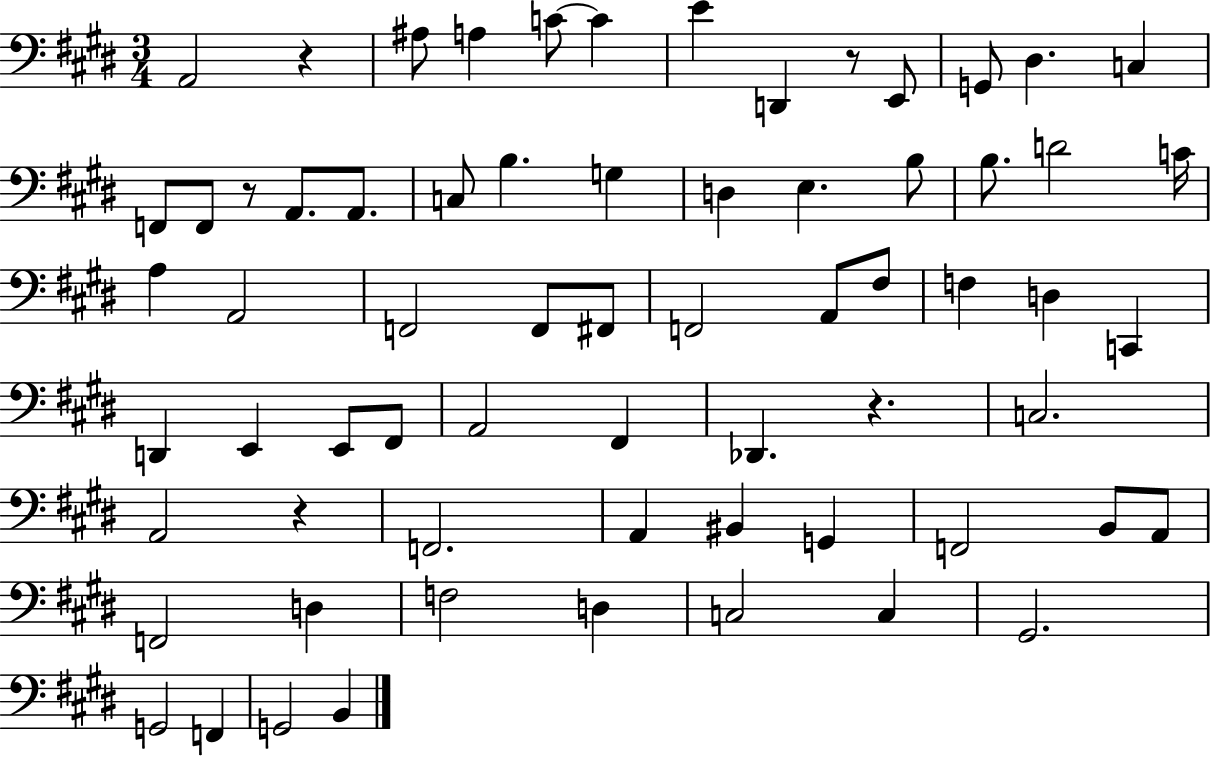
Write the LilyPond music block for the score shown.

{
  \clef bass
  \numericTimeSignature
  \time 3/4
  \key e \major
  a,2 r4 | ais8 a4 c'8~ c'4 | e'4 d,4 r8 e,8 | g,8 dis4. c4 | \break f,8 f,8 r8 a,8. a,8. | c8 b4. g4 | d4 e4. b8 | b8. d'2 c'16 | \break a4 a,2 | f,2 f,8 fis,8 | f,2 a,8 fis8 | f4 d4 c,4 | \break d,4 e,4 e,8 fis,8 | a,2 fis,4 | des,4. r4. | c2. | \break a,2 r4 | f,2. | a,4 bis,4 g,4 | f,2 b,8 a,8 | \break f,2 d4 | f2 d4 | c2 c4 | gis,2. | \break g,2 f,4 | g,2 b,4 | \bar "|."
}